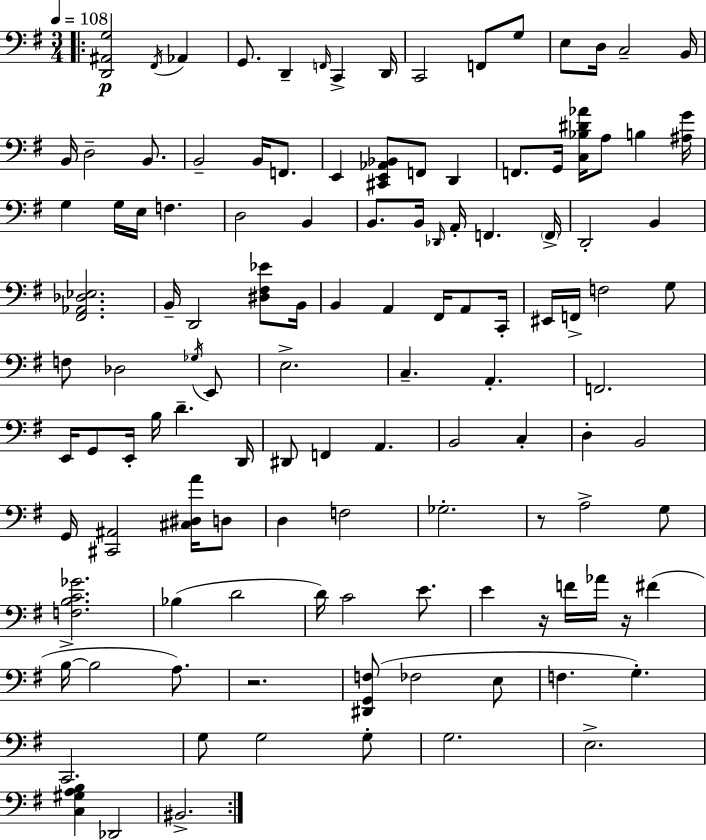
{
  \clef bass
  \numericTimeSignature
  \time 3/4
  \key g \major
  \tempo 4 = 108
  \repeat volta 2 { \bar ".|:" <d, ais, g>2\p \acciaccatura { fis,16 } aes,4 | g,8. d,4-- \grace { f,16 } c,4-> d,16 | c,2 f,8 g8 | e8 d16 c2-- b,16 | \break b,16 d2-- b,8. | b,2-- b,16 f,8. | e,4 <cis, e, aes, bes,>8 f,8 d,4 | f,8. g,16 <c bes dis' aes'>16 a8 b4 <ais g'>16 | \break g4 g16 e16 f4. | d2 b,4 | b,8. b,16 \grace { des,16 } a,16-. f,4. \parenthesize f,16-> | d,2-. b,4 | \break <fis, aes, des ees>2. | b,16-- d,2 <dis fis ees'>8 b,16 | b,4 a,4 fis,16 a,8 c,16-. | eis,16 f,16-> f2 g8 | \break f8 des2 \acciaccatura { ges16 } e,8 | e2.-> | c4.-- a,4.-. | f,2. | \break e,16 g,8 e,16-. b16 d'4.-- d,16 | dis,8 f,4 a,4. | b,2 c4-. | d4-. b,2 | \break g,16 <cis, ais,>2 <cis dis a'>16 d8 | d4 f2 | ges2.-. | r8 a2-> g8 | \break <f b c' ges'>2. | bes4( d'2 | d'16) c'2 e'8. | e'4 r16 f'16 aes'16 r16 fis'4( | \break b16->~ b2 a8.) | r2. | <dis, g, f>8( fes2 e8 | f4. g4.-.) | \break c,2. | g8 g2 g8-. | g2. | e2.-> | \break <c gis a b>4 des,2 | bis,2.-> | }
}